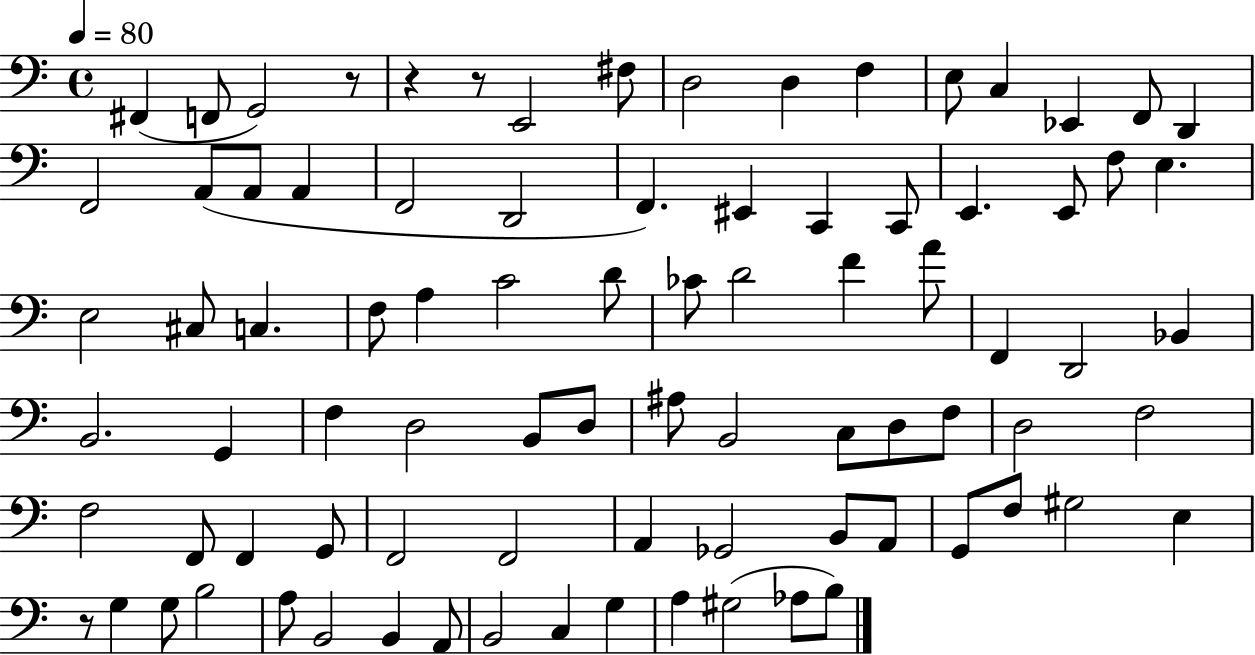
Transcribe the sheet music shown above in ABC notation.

X:1
T:
M:C
L:1/8
Q:1/4=80
K:C clef=bass
(^F,,2 =F,, G,,4) z | z2 z E,,4 ^F, | D,4 D,2 F,2 | E, C,2 _E,,2 F,, D,,2 |
F,,4 (A,, A,, A,,2 | F,,4 D,,4 | F,,3) ^E,,2 C,,2 C,, | E,,3 E,, F, E,3 |
E,4 ^C, =C,3 | F, A,2 C4 D | _C D4 F2 A | F,,2 D,,4 _B,,2 |
B,,6 G,,2 | F,2 D,4 B,, D, | ^A, B,,4 C, D, F, | D,4 F,4 |
F,4 F,, F,,2 G,, | F,,4 F,,4 | A,,2 _G,,4 B,, A,, | G,, F, ^G,4 E,2 |
z G,2 G, B,4 | A, B,,4 B,,2 A,, | B,,4 C,2 G,2 | A,2 (^G,4 _A, B,) |]